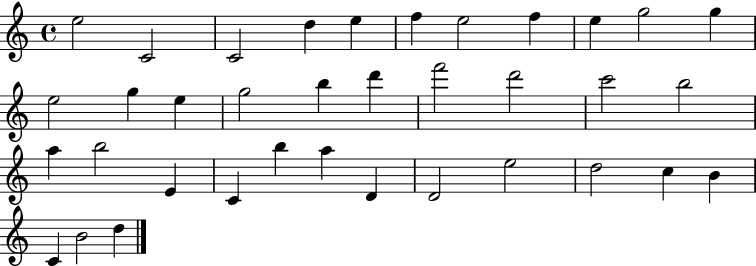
E5/h C4/h C4/h D5/q E5/q F5/q E5/h F5/q E5/q G5/h G5/q E5/h G5/q E5/q G5/h B5/q D6/q F6/h D6/h C6/h B5/h A5/q B5/h E4/q C4/q B5/q A5/q D4/q D4/h E5/h D5/h C5/q B4/q C4/q B4/h D5/q